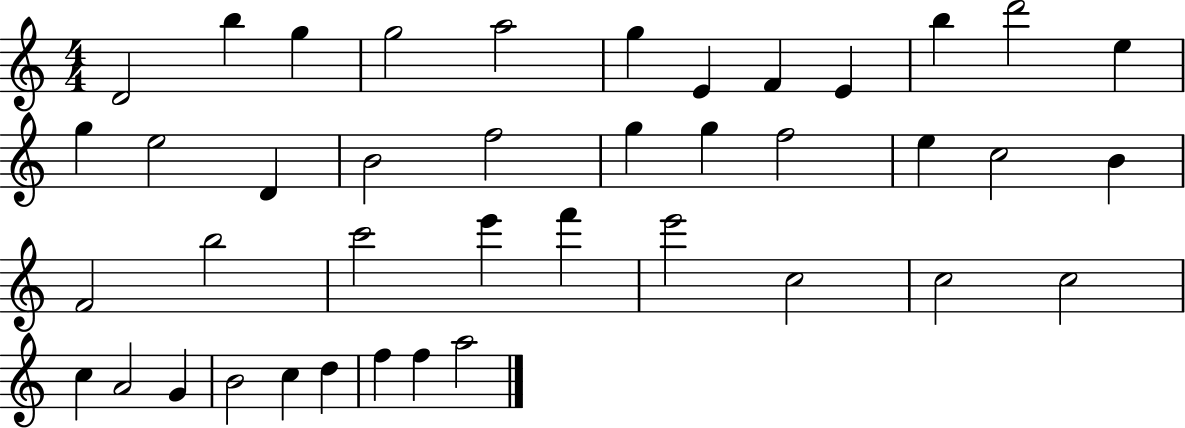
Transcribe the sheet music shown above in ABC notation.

X:1
T:
M:4/4
L:1/8
K:C
D4 b2 g2 | g4 a4 | g2 E2 F2 E2 | b2 d'4 e2 |
g2 e4 D2 | B4 f4 | g2 g2 f4 | e2 c4 B2 |
F4 b4 | c'4 e'2 f'2 | e'4 c4 | c4 c4 |
c2 A4 G2 | B4 c2 d2 | f2 f2 a4 |]